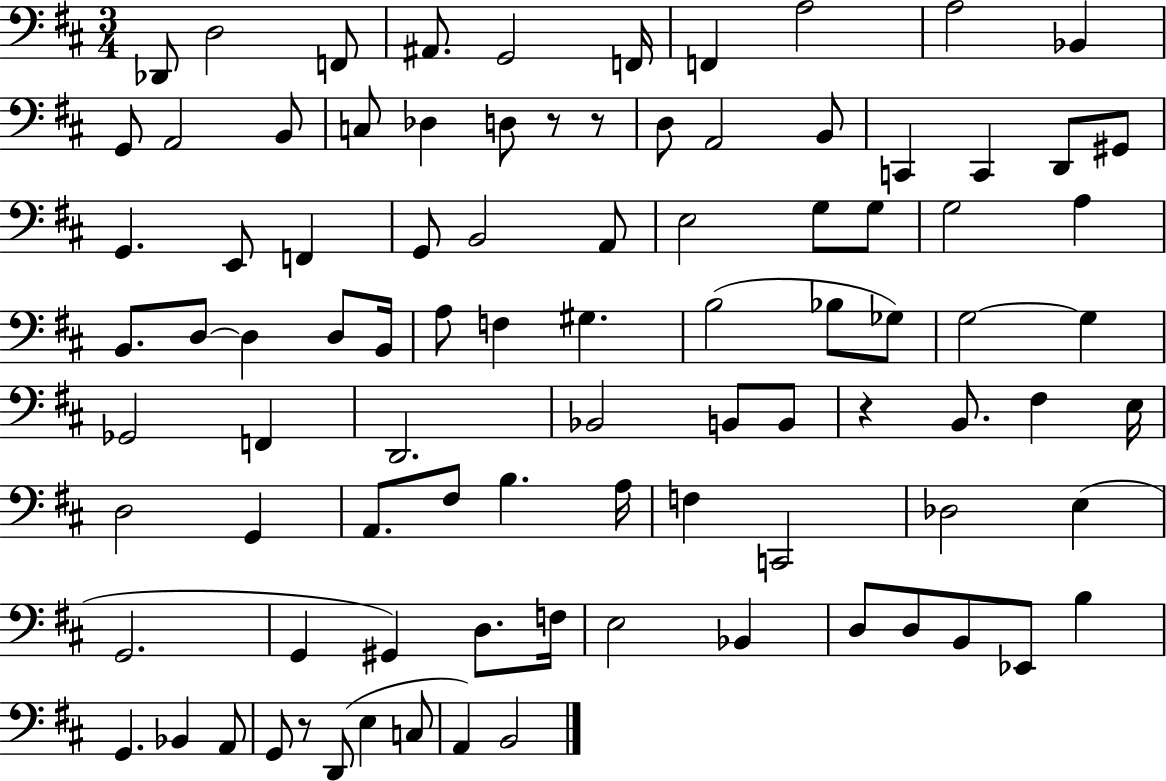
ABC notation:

X:1
T:
M:3/4
L:1/8
K:D clef=bass
_D,, =D,4 =F,, | ^A,,3/2 G,,4 =F,,/2 | =F,,2 A,4 | A,4 _B,,2 |
G,, A,,4 B,, | =C, _D,2 =D, z z | D, A,,4 B,, | =C,,2 =C,,2 D,, ^G,, |
G,,3 E,, =F,,2 | G,, B,,4 A,, | E,4 G, G, | G,4 A,2 |
B,,3/2 D,- D,2 D, B,,/2 | A, =F,2 ^G,3 | (B,4 _B, _G,) | G,4- G,2 |
_G,,4 =F,,2 | D,,6 | _B,,4 =B,, =B,, | z2 B,,3/2 F,2 E,/2 |
D,4 G,,2 | A,,3/2 F, B,3 A,/2 | =F,2 =C,,4 | _D,4 (E,2 |
G,,6 | G,,2 ^G,,2) D,3/2 =F,/2 | E,4 _B,,2 | D, D, B,, _E,, B,2 |
G,,3 _B,,2 A,, | G,, z (D,, E,2 =C, | A,,2) B,,4 |]